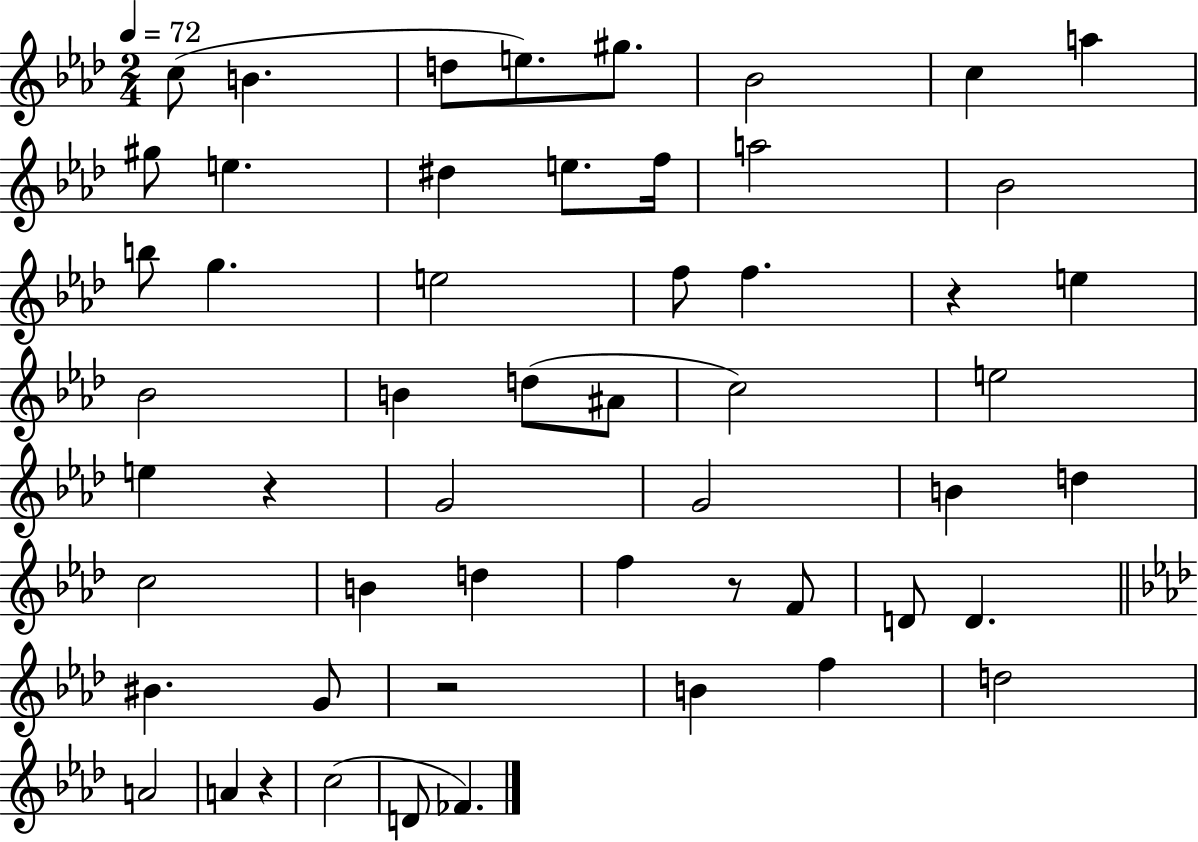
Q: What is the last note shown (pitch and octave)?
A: Fb4